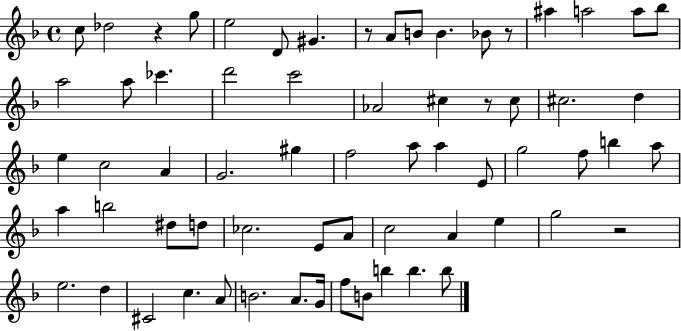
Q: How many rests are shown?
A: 5